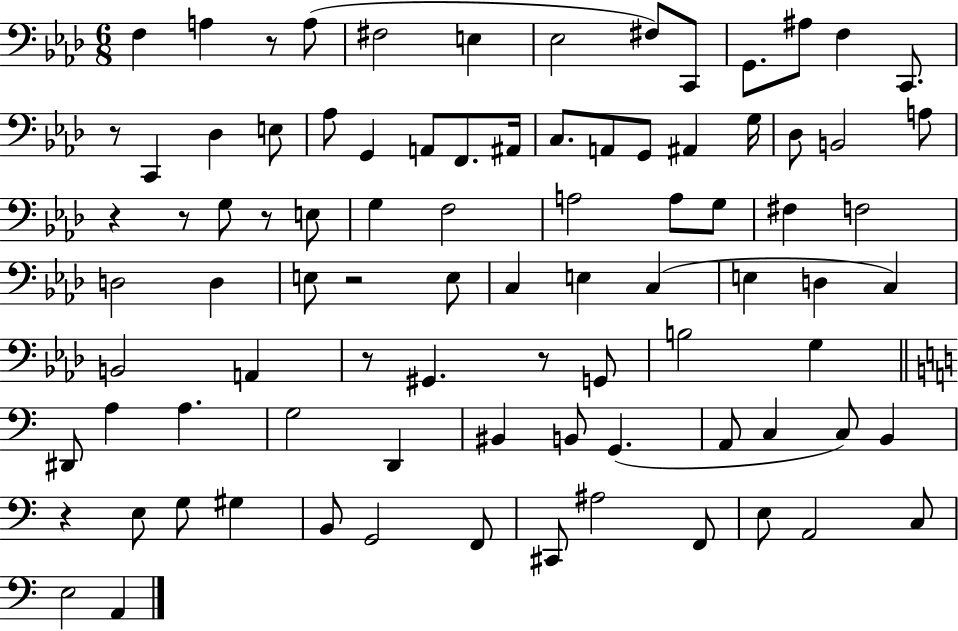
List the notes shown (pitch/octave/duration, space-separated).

F3/q A3/q R/e A3/e F#3/h E3/q Eb3/h F#3/e C2/e G2/e. A#3/e F3/q C2/e. R/e C2/q Db3/q E3/e Ab3/e G2/q A2/e F2/e. A#2/s C3/e. A2/e G2/e A#2/q G3/s Db3/e B2/h A3/e R/q R/e G3/e R/e E3/e G3/q F3/h A3/h A3/e G3/e F#3/q F3/h D3/h D3/q E3/e R/h E3/e C3/q E3/q C3/q E3/q D3/q C3/q B2/h A2/q R/e G#2/q. R/e G2/e B3/h G3/q D#2/e A3/q A3/q. G3/h D2/q B#2/q B2/e G2/q. A2/e C3/q C3/e B2/q R/q E3/e G3/e G#3/q B2/e G2/h F2/e C#2/e A#3/h F2/e E3/e A2/h C3/e E3/h A2/q